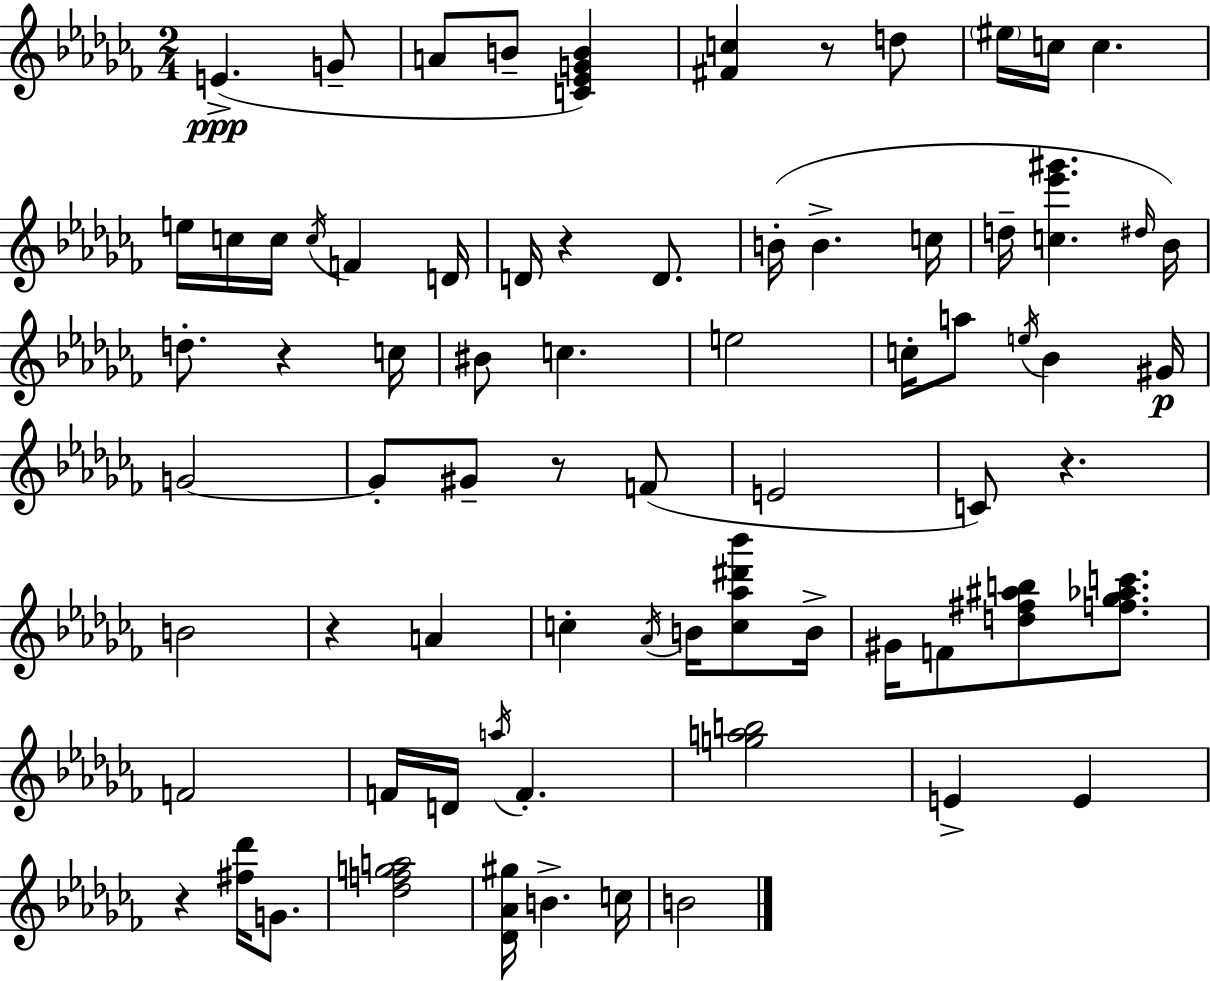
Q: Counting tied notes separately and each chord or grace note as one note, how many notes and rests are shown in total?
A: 74